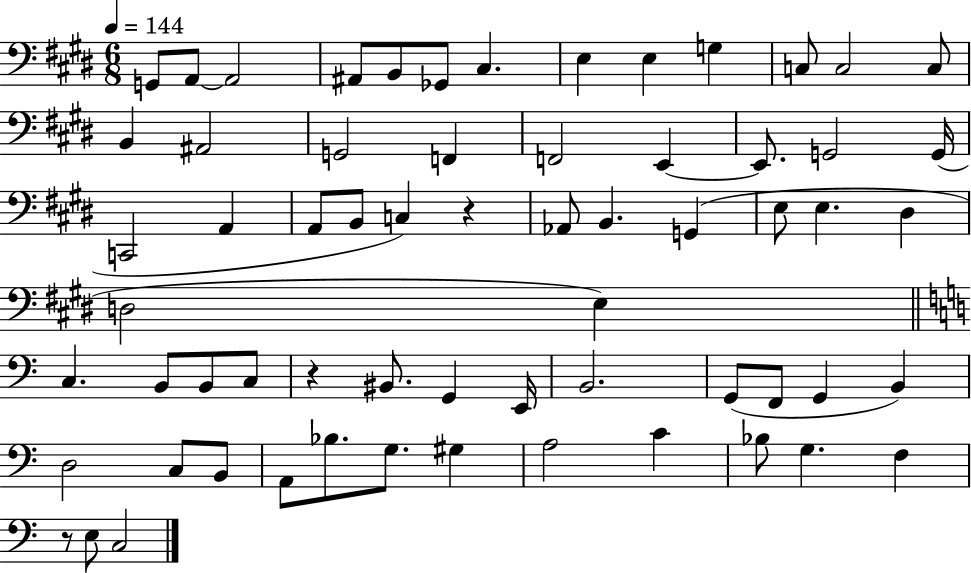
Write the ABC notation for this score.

X:1
T:
M:6/8
L:1/8
Q:1/4=144
K:E clef=bass
=G,, A,,- A,,4 | ^A,, B,, _G,, C,3 | E,2 E,2 =G,2 | =C, =C,4 =C, |
B,,2 ^A,,4 | =G,,4 =F,,2 | =F,,4 E,,2- | E,,3/2 =G,,4 (=G,,/2 |
=C,,4 A,,2 | A,, B,, =C,2) z2 | _A,, B,,3 (=G,,2 | E, E,3 D,2 |
=D,4 E,2) ||
K:Am clef=bass
C,3 B,, B,, C, | z2 ^B,,3/2 G,,2 E,,/2 | B,,6 | (G,, F,, G,,2 B,,2) |
D,4 C, B,, | A,, _B,3/2 G,3/2 ^G,2 | A,4 C2 | _B, G,3 F,2 |
z E, C,4 |]